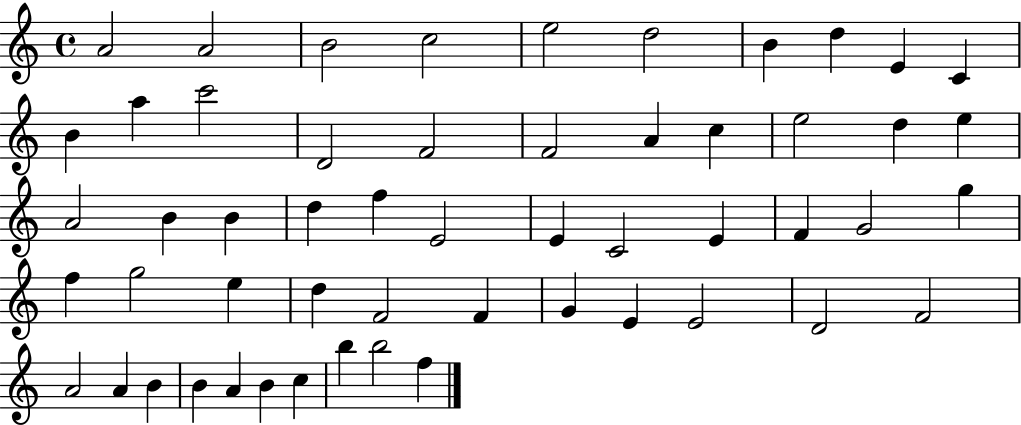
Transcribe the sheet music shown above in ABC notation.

X:1
T:
M:C
L:1/8
K:C
A4 A4 | B4 c4 | e4 d4 | B2 d2 E2 C2 |
B2 a2 c'4 | D4 F4 | F4 A2 c2 | e4 d2 e2 |
A4 B2 B2 | d2 f2 E4 | E2 C4 E2 | F2 G4 g2 |
f2 g4 e2 | d2 F4 F2 | G2 E2 E4 | D4 F4 |
A4 A2 B2 | B2 A2 B2 c2 | b2 b4 f2 |]